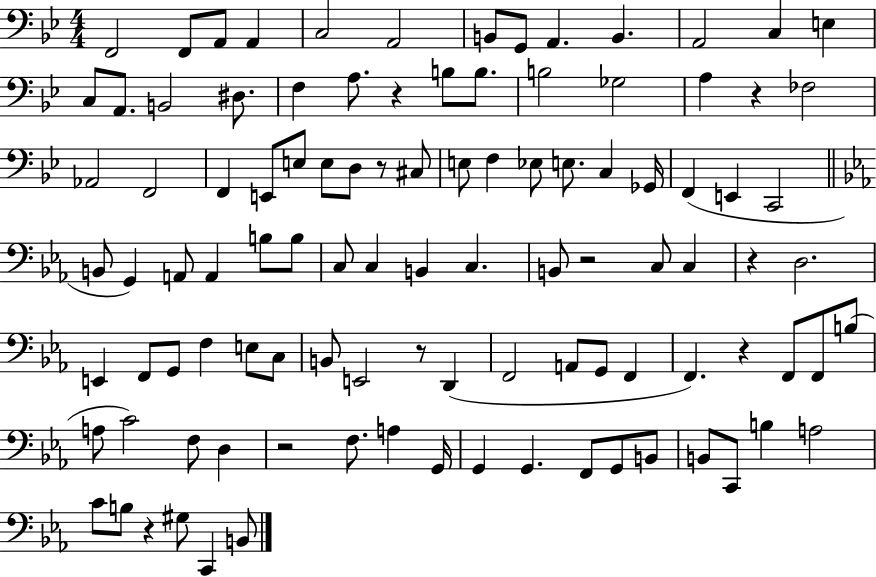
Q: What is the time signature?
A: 4/4